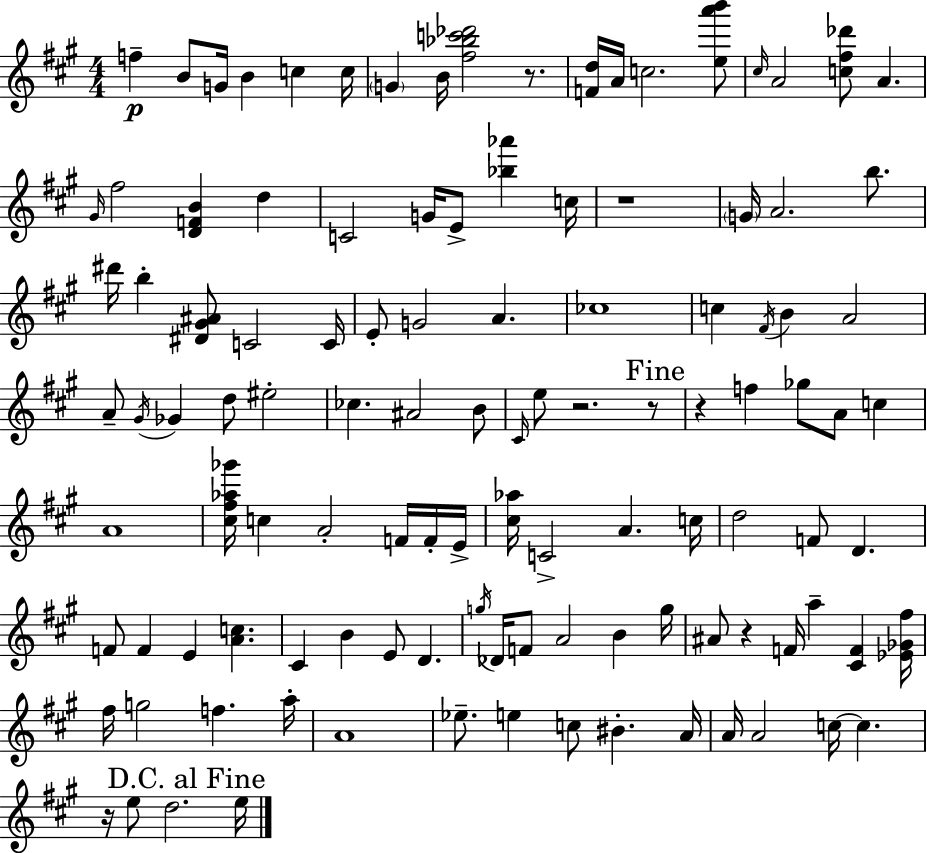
F5/q B4/e G4/s B4/q C5/q C5/s G4/q B4/s [F#5,Bb5,C6,Db6]/h R/e. [F4,D5]/s A4/s C5/h. [E5,A6,B6]/e {C#5/s} A4/h [C5,F#5,Db6]/e A4/q. {G#4/s} F#5/h [D4,F4,B4]/q D5/q C4/h G4/s E4/e [Bb5,Ab6]/q C5/s R/w G4/s A4/h. B5/e. D#6/s B5/q [D#4,G#4,A#4]/e C4/h C4/s E4/e G4/h A4/q. Cb5/w C5/q {F#4/s} B4/q A4/h A4/e {G#4/s} Gb4/q D5/e E#5/h Cb5/q. A#4/h B4/e {C#4/s} E5/e R/h. R/e R/q F5/q Gb5/e A4/e C5/q A4/w [C#5,F#5,Ab5,Gb6]/s C5/q A4/h F4/s F4/s E4/s [C#5,Ab5]/s C4/h A4/q. C5/s D5/h F4/e D4/q. F4/e F4/q E4/q [A4,C5]/q. C#4/q B4/q E4/e D4/q. {G5/s} Db4/s F4/e A4/h B4/q G5/s A#4/e R/q F4/s A5/q [C#4,F4]/q [Eb4,Gb4,F#5]/s F#5/s G5/h F5/q. A5/s A4/w Eb5/e. E5/q C5/e B#4/q. A4/s A4/s A4/h C5/s C5/q. R/s E5/e D5/h. E5/s